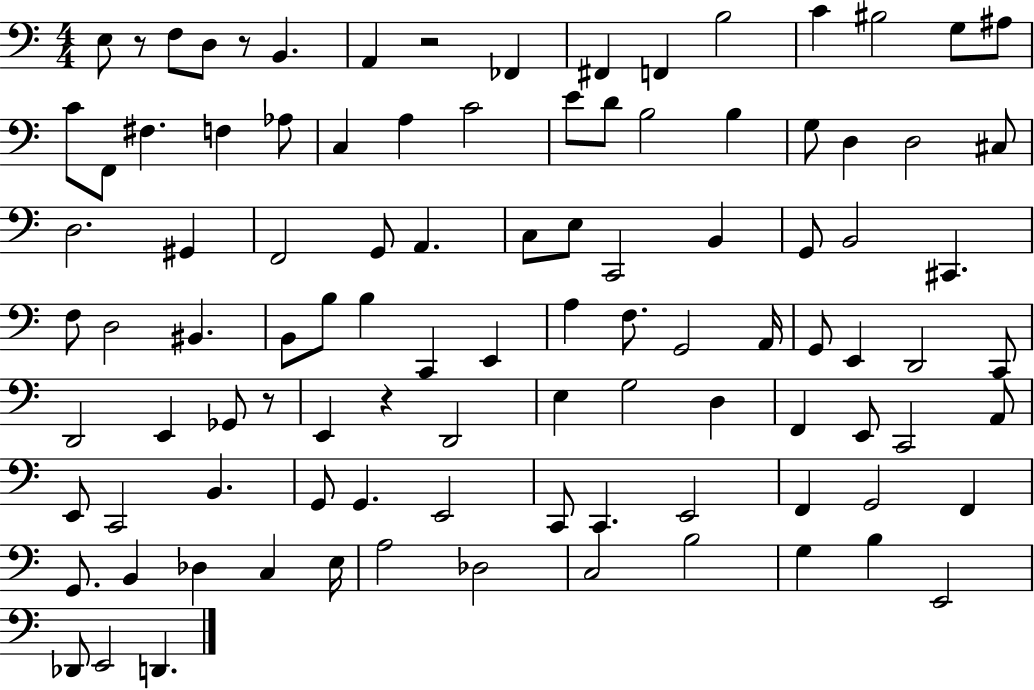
{
  \clef bass
  \numericTimeSignature
  \time 4/4
  \key c \major
  e8 r8 f8 d8 r8 b,4. | a,4 r2 fes,4 | fis,4 f,4 b2 | c'4 bis2 g8 ais8 | \break c'8 f,8 fis4. f4 aes8 | c4 a4 c'2 | e'8 d'8 b2 b4 | g8 d4 d2 cis8 | \break d2. gis,4 | f,2 g,8 a,4. | c8 e8 c,2 b,4 | g,8 b,2 cis,4. | \break f8 d2 bis,4. | b,8 b8 b4 c,4 e,4 | a4 f8. g,2 a,16 | g,8 e,4 d,2 c,8 | \break d,2 e,4 ges,8 r8 | e,4 r4 d,2 | e4 g2 d4 | f,4 e,8 c,2 a,8 | \break e,8 c,2 b,4. | g,8 g,4. e,2 | c,8 c,4. e,2 | f,4 g,2 f,4 | \break g,8. b,4 des4 c4 e16 | a2 des2 | c2 b2 | g4 b4 e,2 | \break des,8 e,2 d,4. | \bar "|."
}